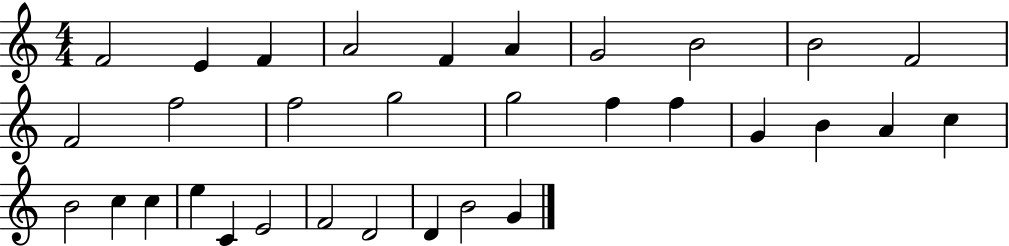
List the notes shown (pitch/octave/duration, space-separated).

F4/h E4/q F4/q A4/h F4/q A4/q G4/h B4/h B4/h F4/h F4/h F5/h F5/h G5/h G5/h F5/q F5/q G4/q B4/q A4/q C5/q B4/h C5/q C5/q E5/q C4/q E4/h F4/h D4/h D4/q B4/h G4/q